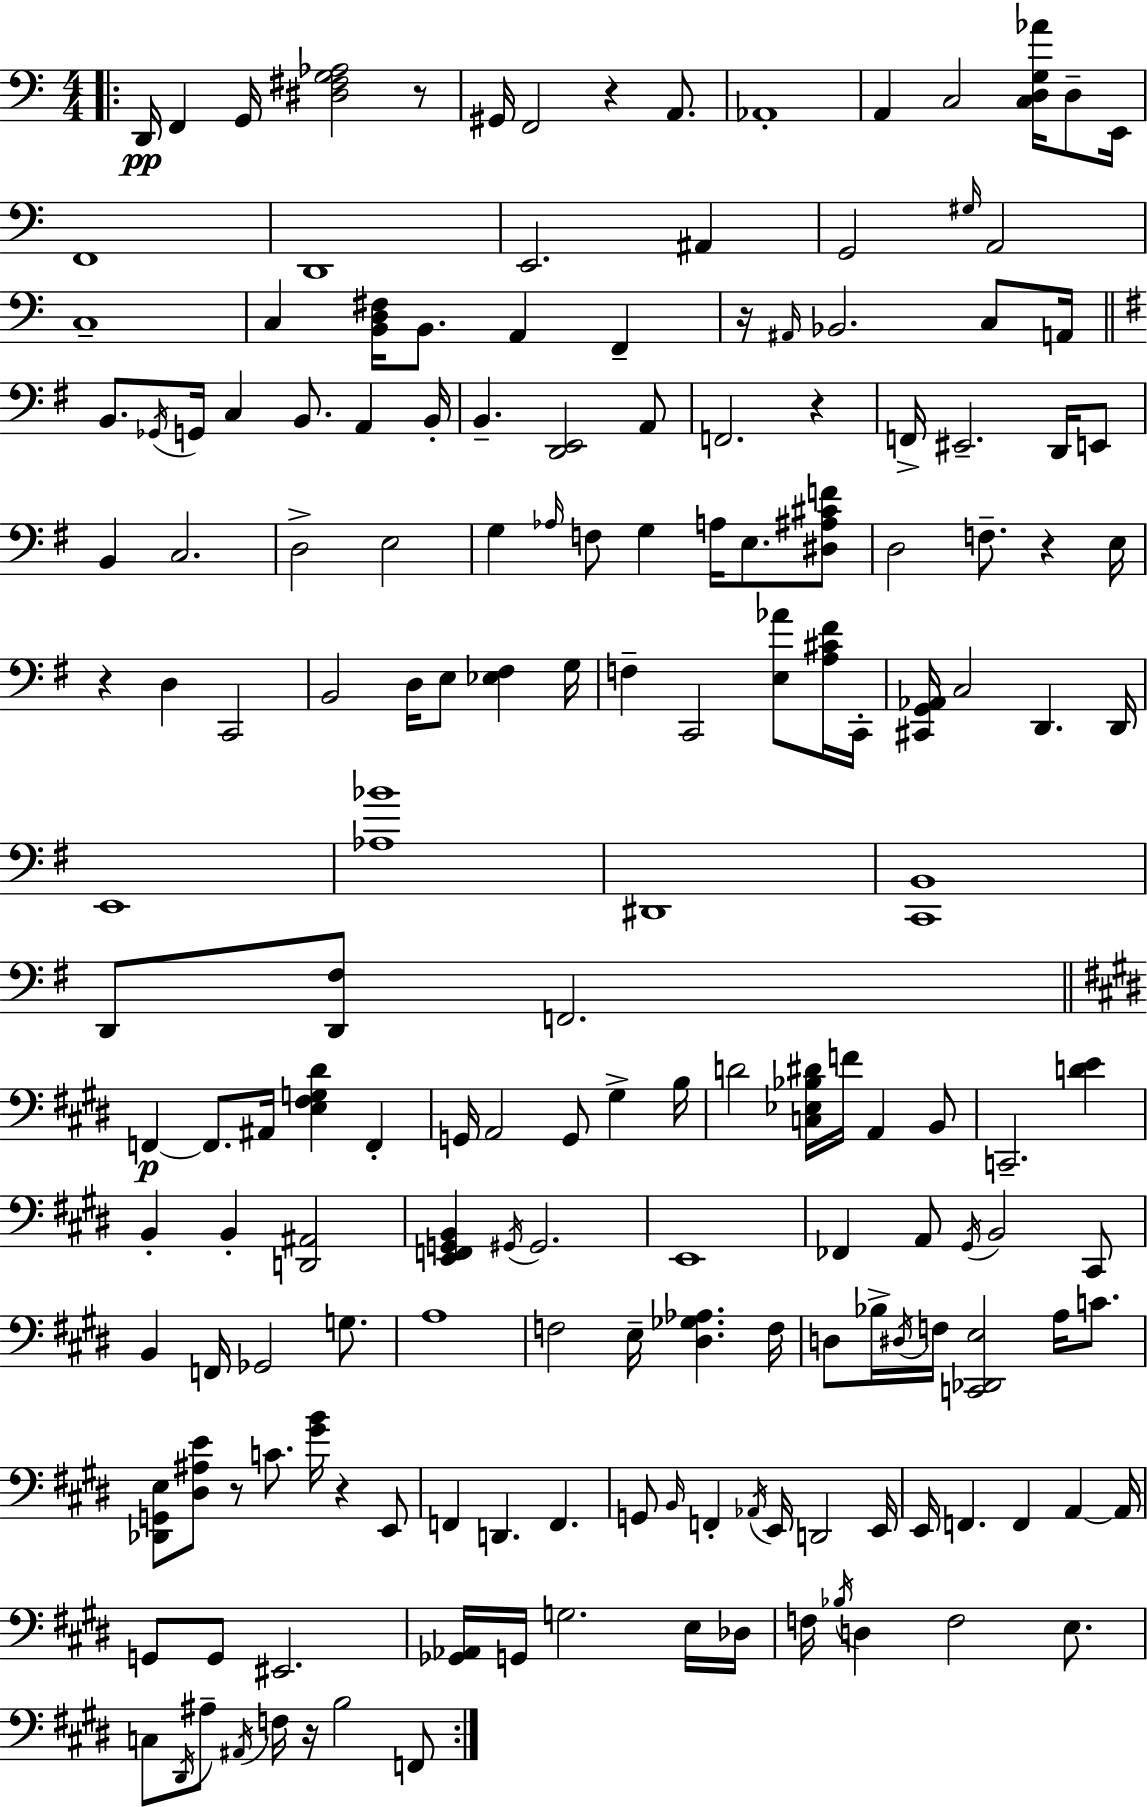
{
  \clef bass
  \numericTimeSignature
  \time 4/4
  \key c \major
  \repeat volta 2 { \bar ".|:" d,16\pp f,4 g,16 <dis fis g aes>2 r8 | gis,16 f,2 r4 a,8. | aes,1-. | a,4 c2 <c d g aes'>16 d8-- e,16 | \break f,1 | d,1 | e,2. ais,4 | g,2 \grace { gis16 } a,2 | \break c1-- | c4 <b, d fis>16 b,8. a,4 f,4-- | r16 \grace { ais,16 } bes,2. c8 a,16 | \bar "||" \break \key g \major b,8. \acciaccatura { ges,16 } g,16 c4 b,8. a,4 b,16-. | b,4.-- <d, e,>2 a,8 | f,2. r4 | f,16-> eis,2.-- d,16 e,8 | \break b,4 c2. | d2-> e2 | g4 \grace { aes16 } f8 g4 a16 e8. <dis ais cis' f'>8 | d2 f8.-- r4 e16 | \break r4 d4 c,2 | b,2 d16 e8 <ees fis>4 g16 | f4-- c,2 <e aes'>8 <a cis' fis'>16 c,16-. | <cis, g, aes,>16 c2 d,4. d,16 | \break e,1 | <aes bes'>1 | dis,1 | <c, b,>1 | \break d,8 <d, fis>8 f,2. | \bar "||" \break \key e \major f,4~\p f,8. ais,16 <e fis g dis'>4 f,4-. | g,16 a,2 g,8 gis4-> b16 | d'2 <c ees bes dis'>16 f'16 a,4 b,8 | c,2.-- <d' e'>4 | \break b,4-. b,4-. <d, ais,>2 | <e, f, g, b,>4 \acciaccatura { gis,16 } gis,2. | e,1 | fes,4 a,8 \acciaccatura { gis,16 } b,2 cis,8 | \break b,4 f,16 ges,2 g8. | a1 | f2 e16-- <dis ges aes>4. f16 | d8 bes16-> \acciaccatura { dis16 } f16 <c, des, e>2 a16 c'8. | \break <des, g, e>8 <dis ais e'>8 r8 c'8. <gis' b'>16 r4 e,8 | f,4 d,4. f,4. | g,8 \grace { b,16 } f,4-. \acciaccatura { aes,16 } e,16 d,2 e,16 | e,16 f,4. f,4 a,4~ a,16 | \break g,8 g,8 eis,2. | <ges, aes,>16 g,16 g2. e16 des16 | f16 \acciaccatura { bes16 } d4 f2 e8. | c8 \acciaccatura { dis,16 } ais8-- \acciaccatura { ais,16 } f16 r16 b2 f,8 | \break }
}